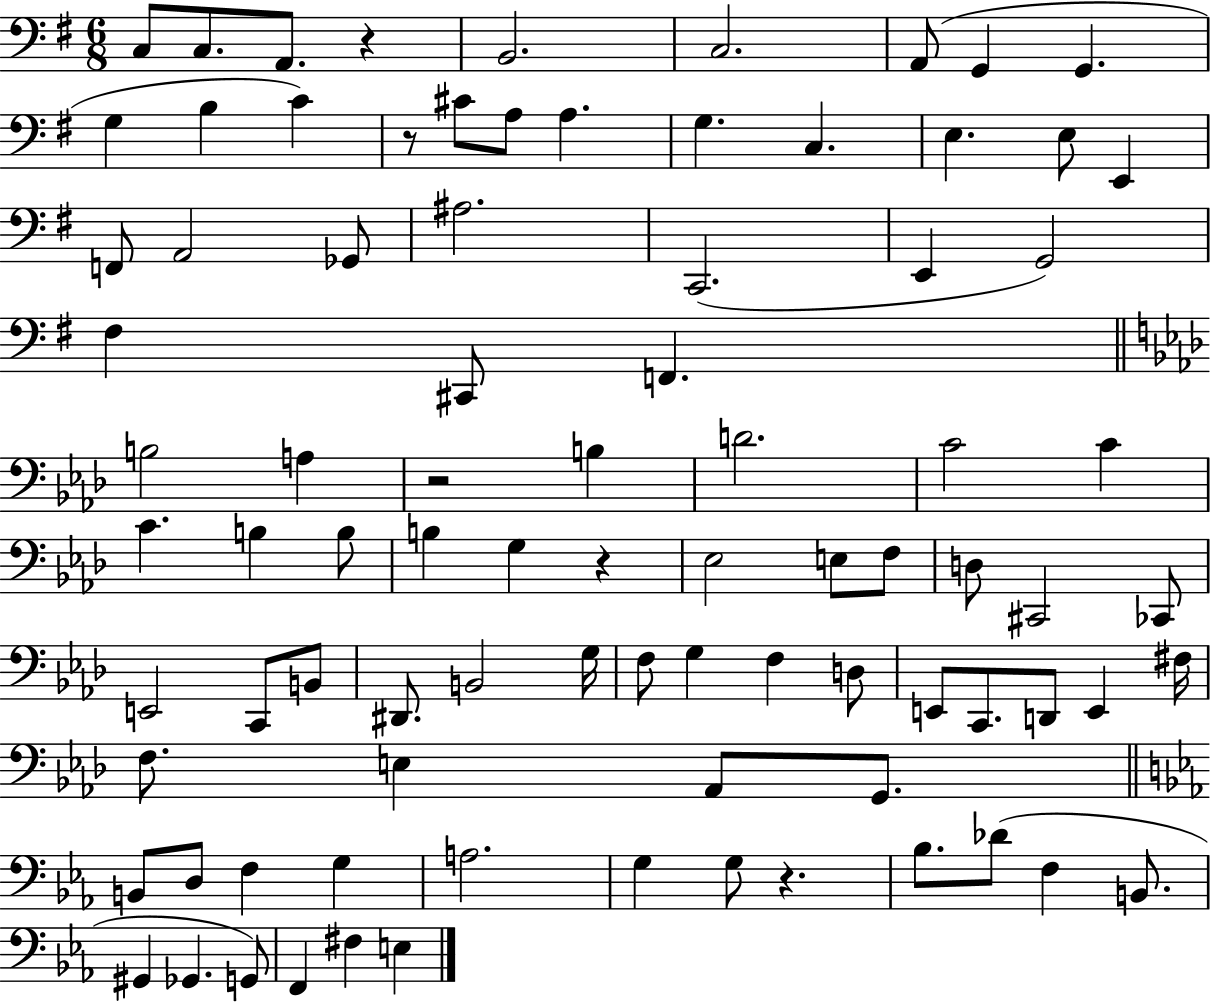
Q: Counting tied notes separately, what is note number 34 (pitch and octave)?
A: C4